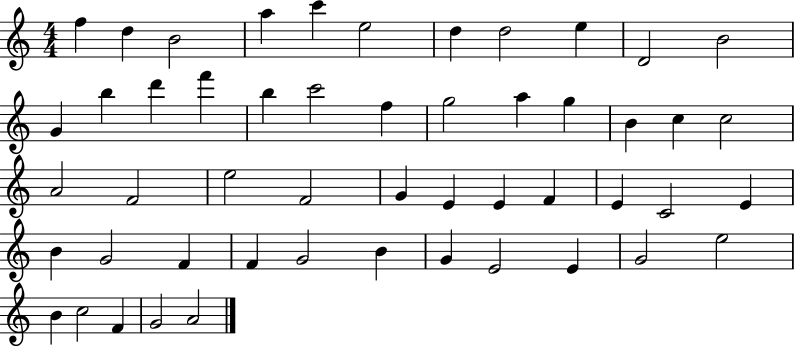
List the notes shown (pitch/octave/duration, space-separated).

F5/q D5/q B4/h A5/q C6/q E5/h D5/q D5/h E5/q D4/h B4/h G4/q B5/q D6/q F6/q B5/q C6/h F5/q G5/h A5/q G5/q B4/q C5/q C5/h A4/h F4/h E5/h F4/h G4/q E4/q E4/q F4/q E4/q C4/h E4/q B4/q G4/h F4/q F4/q G4/h B4/q G4/q E4/h E4/q G4/h E5/h B4/q C5/h F4/q G4/h A4/h